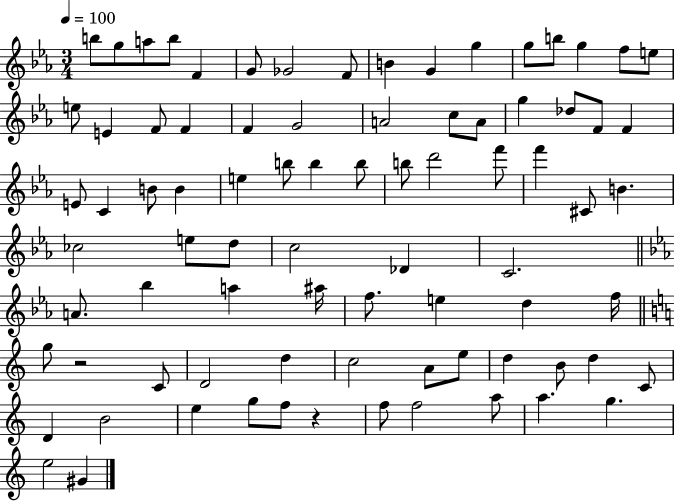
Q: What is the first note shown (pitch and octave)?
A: B5